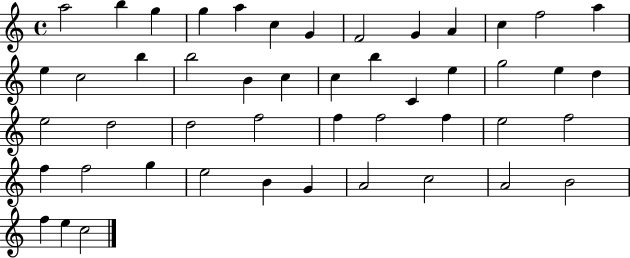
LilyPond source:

{
  \clef treble
  \time 4/4
  \defaultTimeSignature
  \key c \major
  a''2 b''4 g''4 | g''4 a''4 c''4 g'4 | f'2 g'4 a'4 | c''4 f''2 a''4 | \break e''4 c''2 b''4 | b''2 b'4 c''4 | c''4 b''4 c'4 e''4 | g''2 e''4 d''4 | \break e''2 d''2 | d''2 f''2 | f''4 f''2 f''4 | e''2 f''2 | \break f''4 f''2 g''4 | e''2 b'4 g'4 | a'2 c''2 | a'2 b'2 | \break f''4 e''4 c''2 | \bar "|."
}